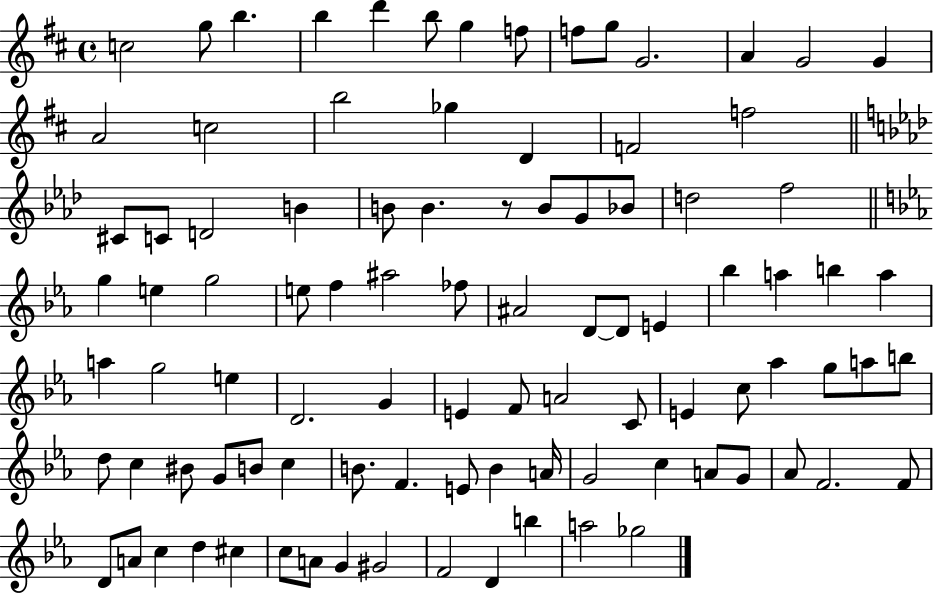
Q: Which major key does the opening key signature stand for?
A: D major